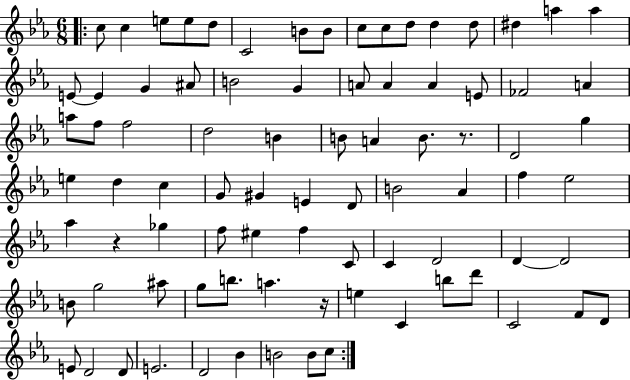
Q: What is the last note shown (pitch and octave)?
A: C5